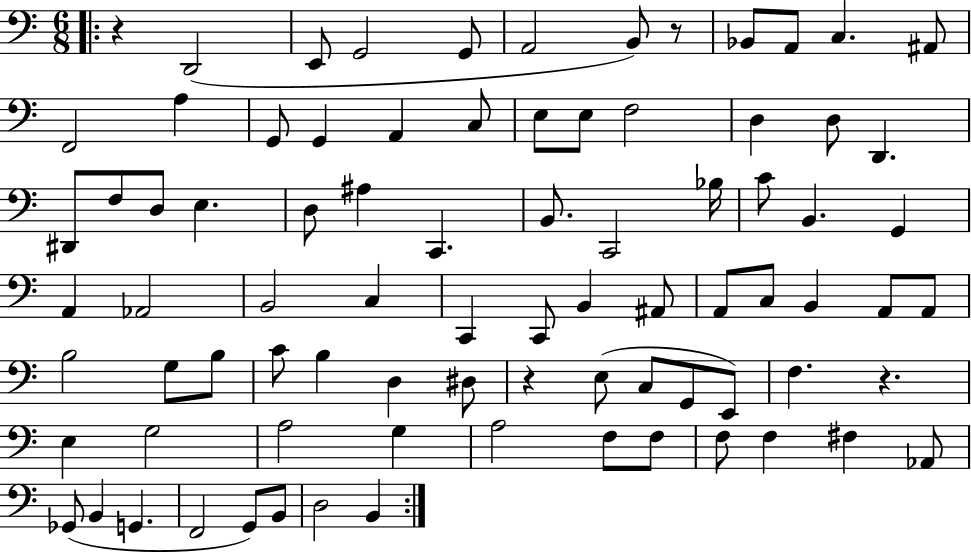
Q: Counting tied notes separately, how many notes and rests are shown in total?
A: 83